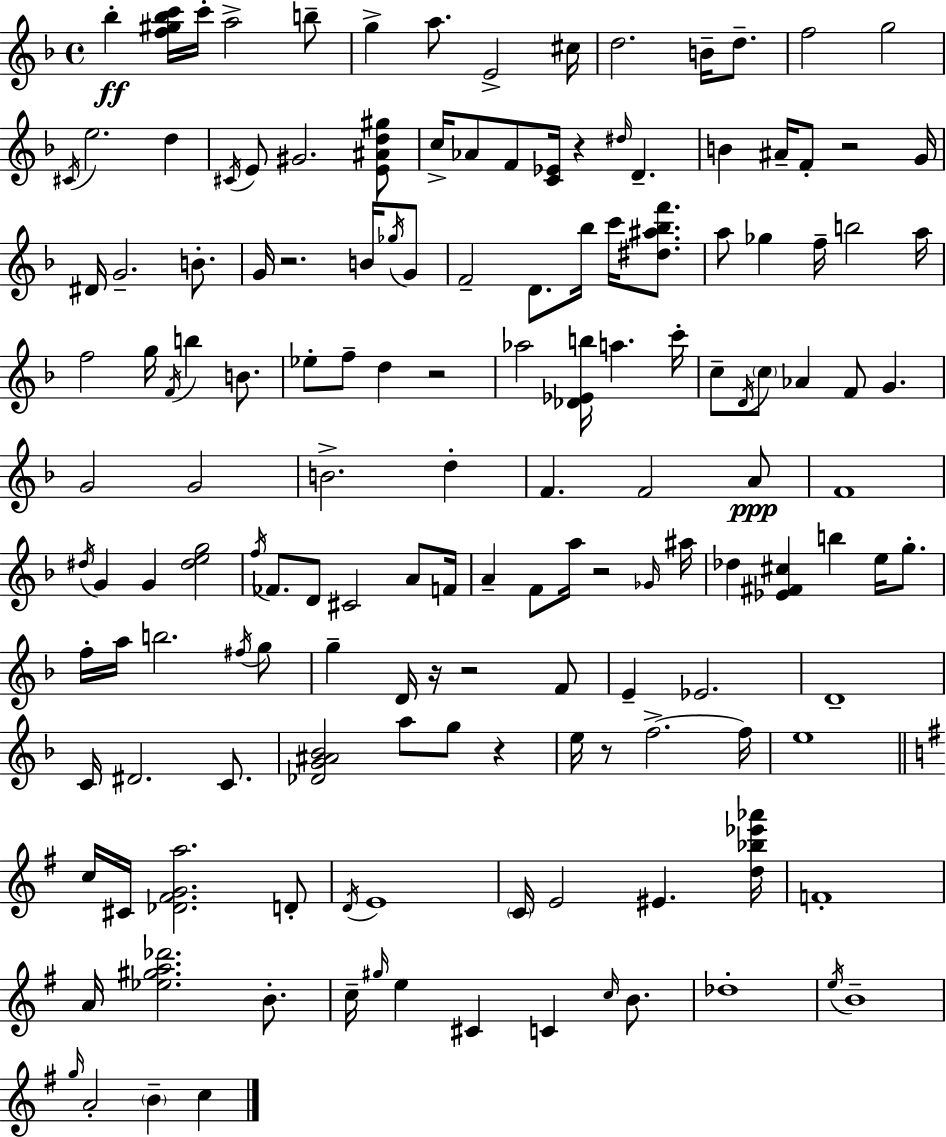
Bb5/q [F5,G#5,Bb5,C6]/s C6/s A5/h B5/e G5/q A5/e. E4/h C#5/s D5/h. B4/s D5/e. F5/h G5/h {C#4/s} E5/h. D5/q {C#4/s} E4/e G#4/h. [E4,A#4,D5,G#5]/e C5/s Ab4/e F4/e [C4,Eb4]/s R/q {D#5/s} D4/q. B4/q A#4/s F4/e R/h G4/s D#4/s G4/h. B4/e. G4/s R/h. B4/s {Gb5/s} G4/e F4/h D4/e. Bb5/s C6/s [D#5,A#5,Bb5,F6]/e. A5/e Gb5/q F5/s B5/h A5/s F5/h G5/s {F4/s} B5/q B4/e. Eb5/e F5/e D5/q R/h Ab5/h [Db4,Eb4,B5]/s A5/q. C6/s C5/e {D4/s} C5/e Ab4/q F4/e G4/q. G4/h G4/h B4/h. D5/q F4/q. F4/h A4/e F4/w {D#5/s} G4/q G4/q [D#5,E5,G5]/h {F5/s} Fb4/e. D4/e C#4/h A4/e F4/s A4/q F4/e A5/s R/h {Gb4/s} A#5/s Db5/q [Eb4,F#4,C#5]/q B5/q E5/s G5/e. F5/s A5/s B5/h. {F#5/s} G5/e G5/q D4/s R/s R/h F4/e E4/q Eb4/h. D4/w C4/s D#4/h. C4/e. [Db4,G4,A#4,Bb4]/h A5/e G5/e R/q E5/s R/e F5/h. F5/s E5/w C5/s C#4/s [Db4,F#4,G4,A5]/h. D4/e {D4/s} E4/w C4/s E4/h E#4/q. [D5,Bb5,Eb6,Ab6]/s F4/w A4/s [Eb5,G#5,A5,Db6]/h. B4/e. C5/s {G#5/s} E5/q C#4/q C4/q {C5/s} B4/e. Db5/w {E5/s} B4/w {G5/s} A4/h B4/q C5/q